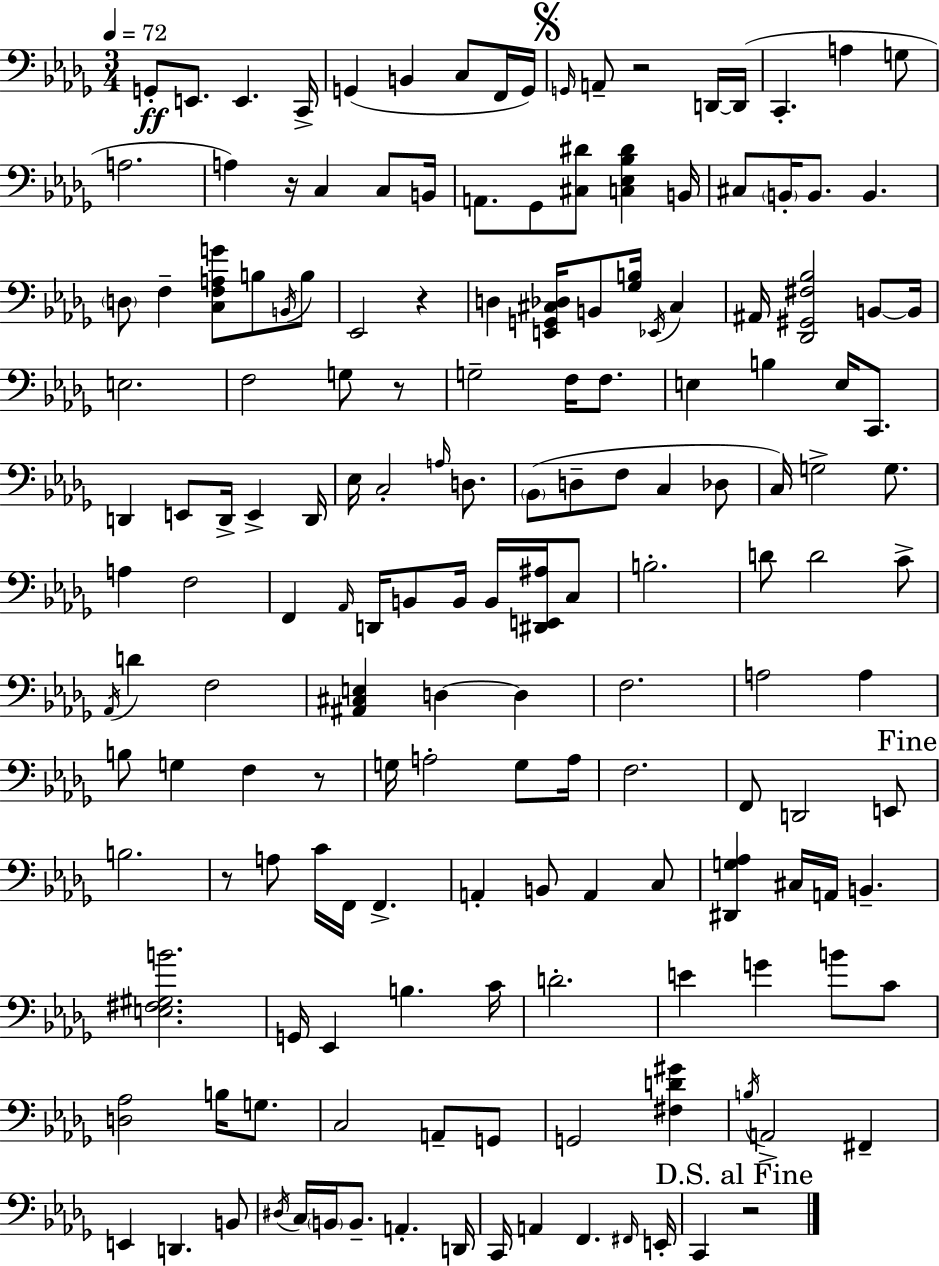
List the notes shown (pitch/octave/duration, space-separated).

G2/e E2/e. E2/q. C2/s G2/q B2/q C3/e F2/s G2/s {G2/s} A2/e R/h D2/s D2/s C2/q. A3/q G3/e A3/h. A3/q R/s C3/q C3/e B2/s A2/e. Gb2/e [C#3,D#4]/e [C3,Eb3,Bb3,D#4]/q B2/s C#3/e B2/s B2/e. B2/q. D3/e F3/q [C3,F3,A3,G4]/e B3/e {B2/s} B3/e Eb2/h R/q D3/q [E2,G2,C#3,Db3]/s B2/e [Gb3,B3]/s {Eb2/s} C#3/q A#2/s [Db2,G#2,F#3,Bb3]/h B2/e B2/s E3/h. F3/h G3/e R/e G3/h F3/s F3/e. E3/q B3/q E3/s C2/e. D2/q E2/e D2/s E2/q D2/s Eb3/s C3/h {A3/s} D3/e. Bb2/e D3/e F3/e C3/q Db3/e C3/s G3/h G3/e. A3/q F3/h F2/q {Ab2/s} D2/s B2/e B2/s B2/s [D#2,E2,A#3]/s C3/e B3/h. D4/e D4/h C4/e {Ab2/s} D4/q F3/h [A#2,C#3,E3]/q D3/q D3/q F3/h. A3/h A3/q B3/e G3/q F3/q R/e G3/s A3/h G3/e A3/s F3/h. F2/e D2/h E2/e B3/h. R/e A3/e C4/s F2/s F2/q. A2/q B2/e A2/q C3/e [D#2,G3,Ab3]/q C#3/s A2/s B2/q. [E3,F#3,G#3,B4]/h. G2/s Eb2/q B3/q. C4/s D4/h. E4/q G4/q B4/e C4/e [D3,Ab3]/h B3/s G3/e. C3/h A2/e G2/e G2/h [F#3,D4,G#4]/q {B3/s} A2/h F#2/q E2/q D2/q. B2/e {D#3/s} C3/s B2/s B2/e. A2/q. D2/s C2/s A2/q F2/q. {F#2/s} E2/s C2/q R/h